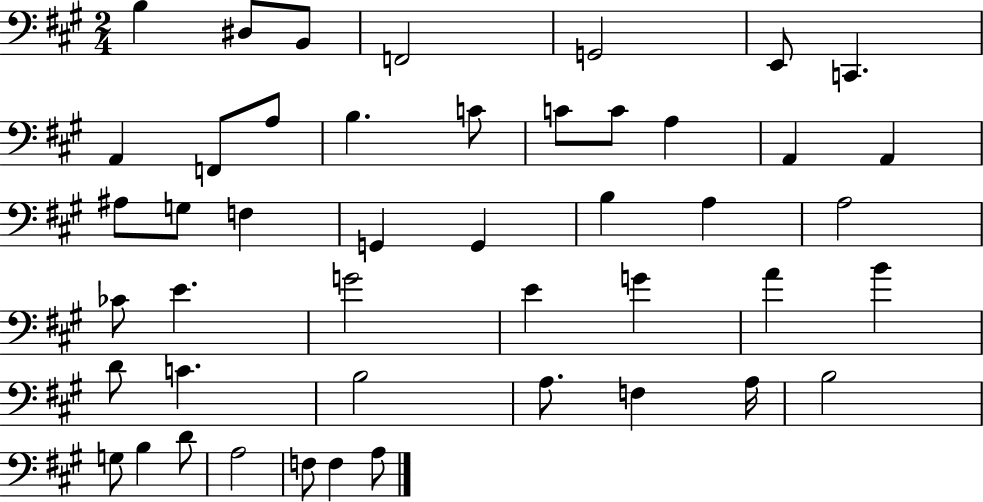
{
  \clef bass
  \numericTimeSignature
  \time 2/4
  \key a \major
  b4 dis8 b,8 | f,2 | g,2 | e,8 c,4. | \break a,4 f,8 a8 | b4. c'8 | c'8 c'8 a4 | a,4 a,4 | \break ais8 g8 f4 | g,4 g,4 | b4 a4 | a2 | \break ces'8 e'4. | g'2 | e'4 g'4 | a'4 b'4 | \break d'8 c'4. | b2 | a8. f4 a16 | b2 | \break g8 b4 d'8 | a2 | f8 f4 a8 | \bar "|."
}